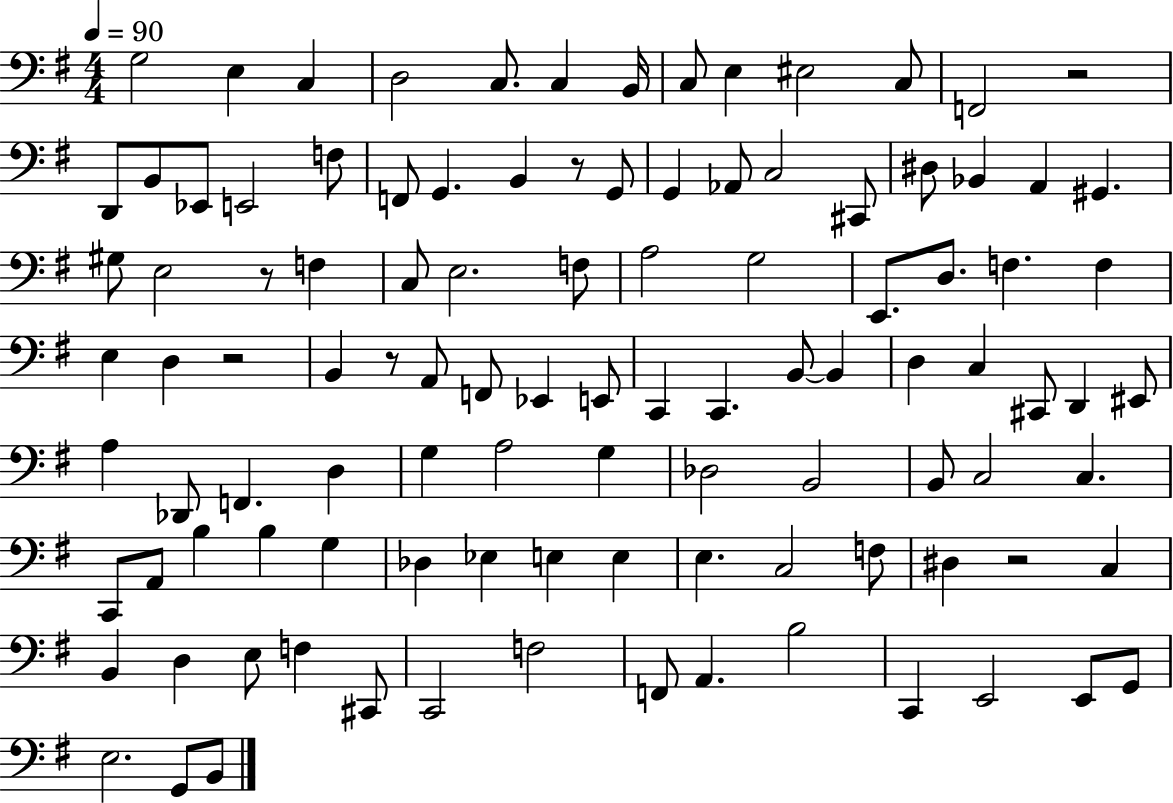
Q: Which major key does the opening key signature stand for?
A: G major